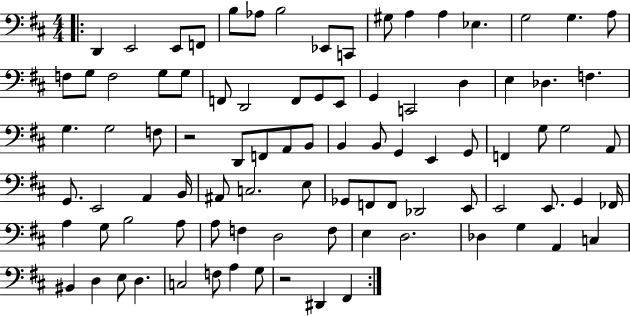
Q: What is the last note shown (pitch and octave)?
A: F#2